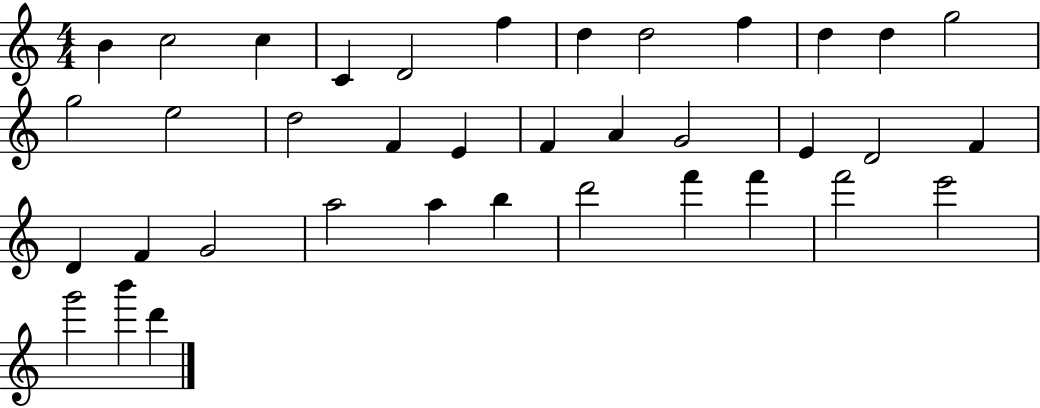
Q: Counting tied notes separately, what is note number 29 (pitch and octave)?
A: B5